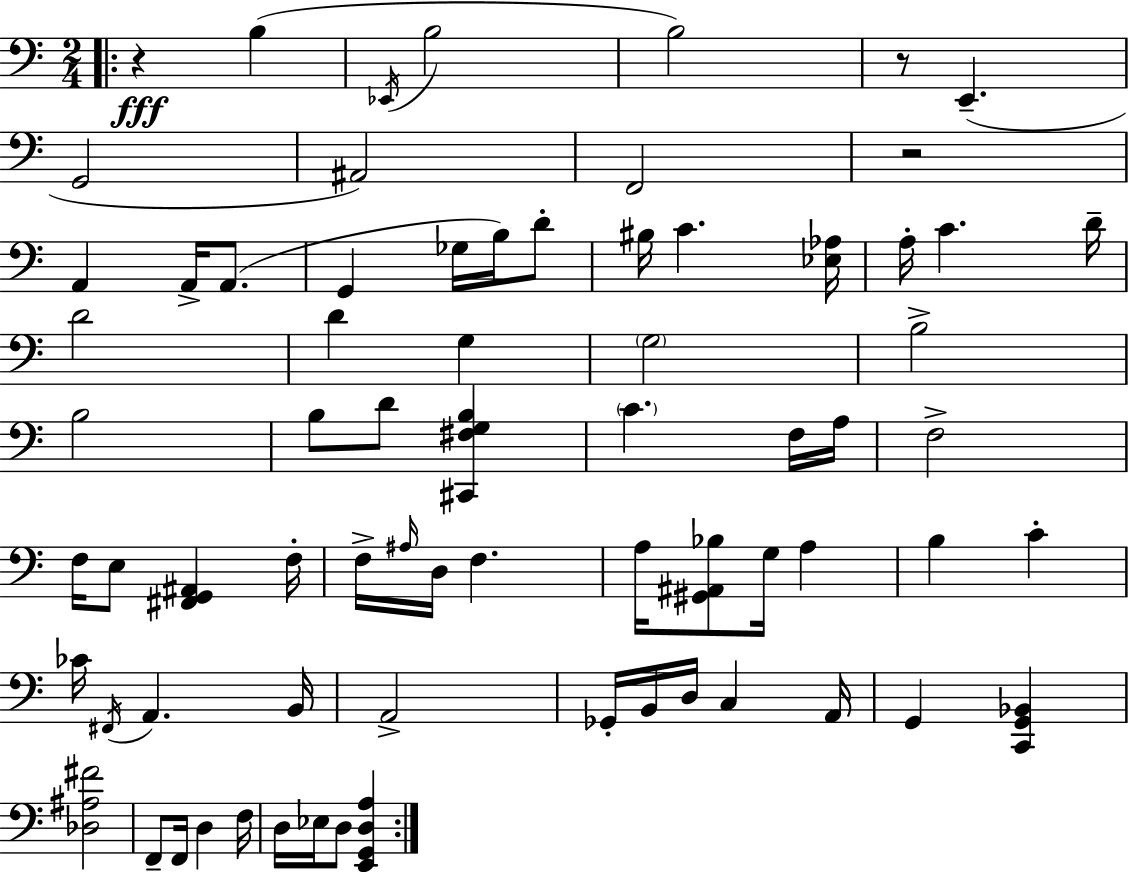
X:1
T:
M:2/4
L:1/8
K:Am clef=bass
|: !fff!z2 (B,2 | {/_E,,/2} B,4 | B,4) | z (!tenuto!E,,3 |
G,,4 | ^A,,4) | F,,4 | z4 |
A,,2 !accent!A,,/2 (A,,3/2 | G,,2 _G,/2 B,/2) .D | ^B,/2 C3 [_E,_A,]/2 | .A,/2 C3 !tenuto!D/2 |
D4 | D2 G,2 | G,4 | !accent!B,4 |
B,4 | B, D [^C,,^F,G,B,]2 | C3 F,/2 A,/2 | !accent!F,4 |
F,/2 E, [^F,,G,,^A,,]2 .=F,/2 | !accent!F,/2 {^A,/2} D,/2 F,3 | A,/2 [^G,,^A,,_B,] =G,/2 =A,2 | B,2 .C2 |
_C/2 {/^F,,/2} A,,3 B,,/2 | !accent!A,,4 | ._G,,/2 B,,/2 D,/2 C,2 A,,/2 | G,,2 [C,,G,,_B,,]2 |
[_D,^A,^F]4 | !tenuto!F,, F,,/2 D,2 F,/2 | D,/2 _E,/2 D, [=E,,G,,D,A,]2 :|